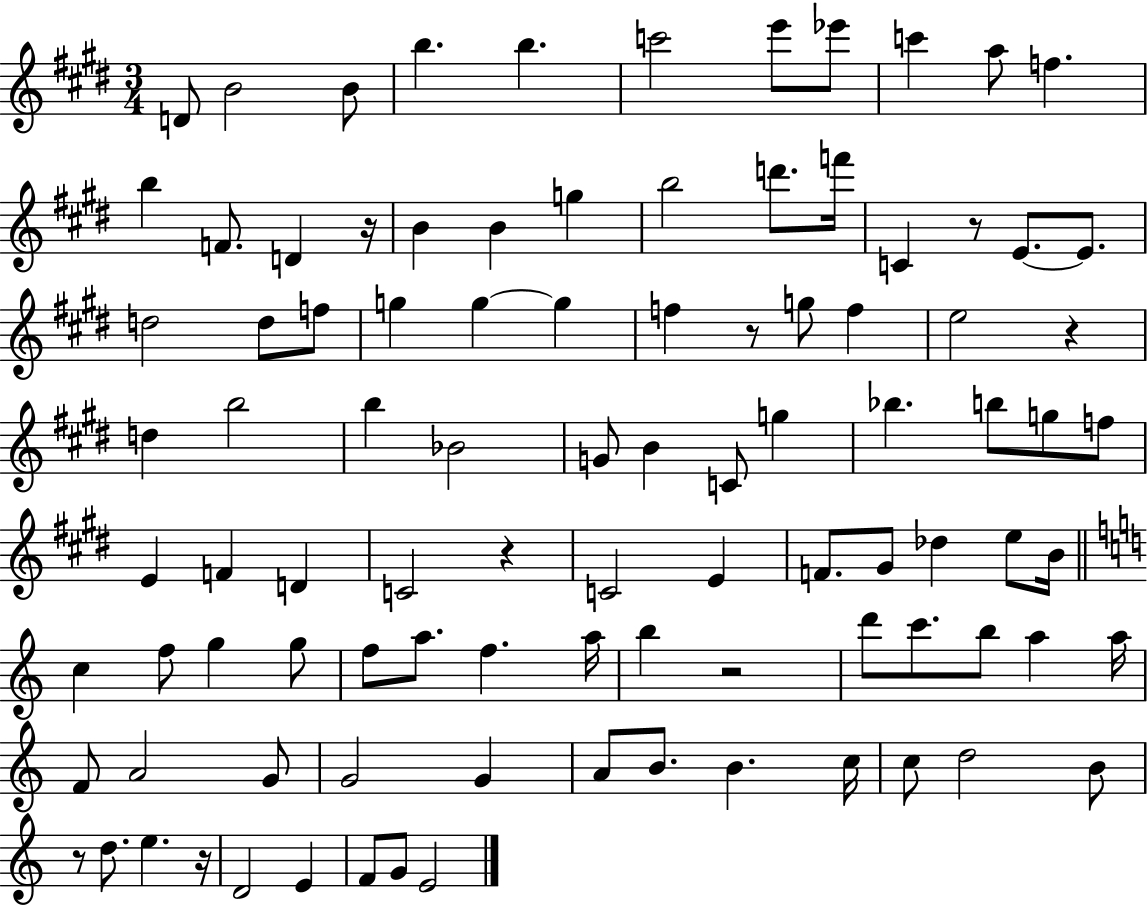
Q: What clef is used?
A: treble